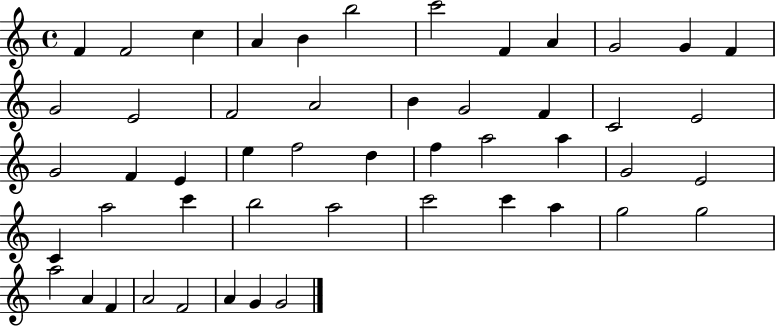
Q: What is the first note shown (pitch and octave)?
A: F4